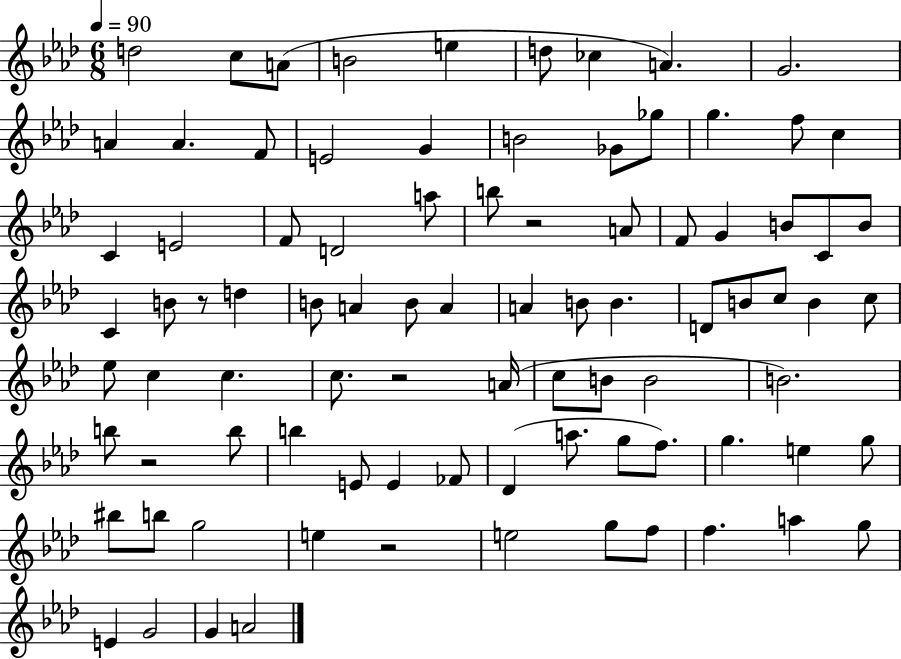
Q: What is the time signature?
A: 6/8